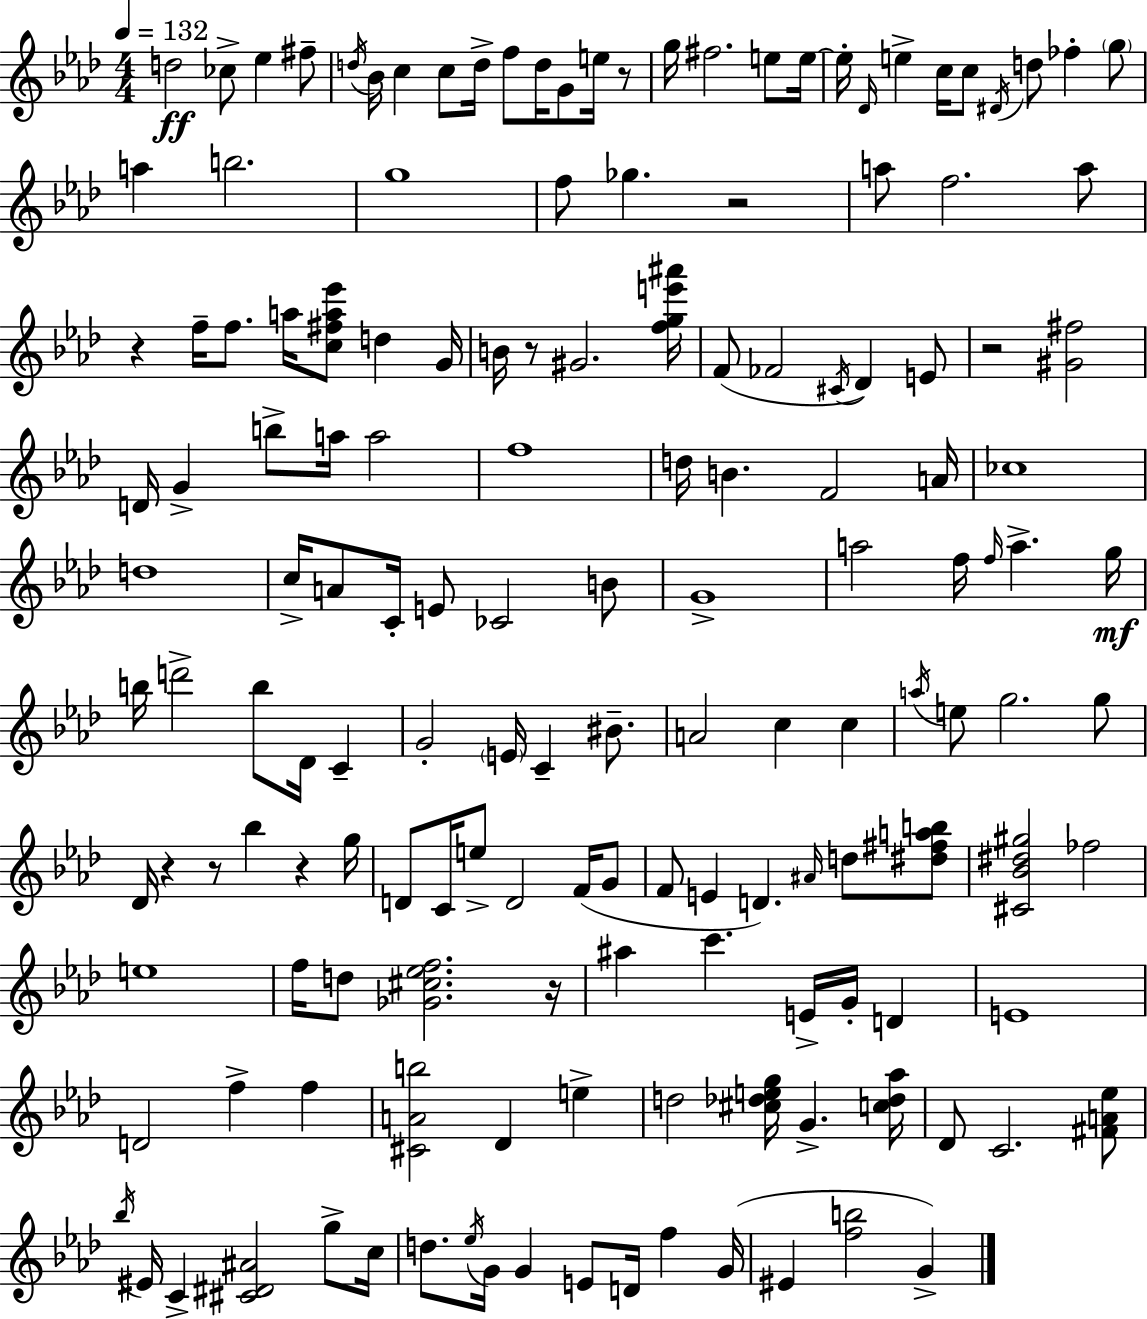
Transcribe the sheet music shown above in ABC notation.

X:1
T:
M:4/4
L:1/8
Q:1/4=132
K:Fm
!ff!=d4 !accent!_c e2 !tenuto!^f | {/=d/2} B/2 c2 c !accent!=d/2 f =d/2 G =e/2 z | g/2 ^f6 =e =e/2- | .=e/2 {D/2} !accent!=e2 c/2 c {/^D/2} =d ._f2 g |
=a2 =b6 | g8 | f _g3 z4 | =a f6 =a |
z2 !tenuto!f/2 f3/2 =a/2 [c^f=ae'] =d2 G/2 | =B/2 z ^G6 [f=g=e'^a']/2 | (F _F4 {/^C/2} D2) =E | z4 [^G^f]4 |
=D/2 !accent!G2 !accent!=b =a/2 =a4 | f8 | =d/2 =B3 F4 =A/2 | _c8 |
=d8 | !accent!c/2 =A .C/2 =E _C4 =B | !accent!G8 | =a4 f/2 {f/2} !accent!=a3 !mf!g/2 |
=b/2 !accent!=d'4 =b _D/2 !tenuto!C2 | .G4 =E/2 !tenuto!C2 !tenuto!^B3/2 | =A4 c2 c2 | {/=a/2} =e g6 g |
D/2 z2 z b2 z2 g/2 | =D C/2 !accent!=e =D4 (F/2 G | F =E2 =D3) {^A/2} =d [^d^f=a=b] | [^CB^d^g]4 _f4 |
=e8 | f/2 =d [_G^cef]6 z/2 | ^a2 c'3 !accent!=E/2 .G/2 =D2 | =E8 |
=D4 !accent!f2 f2 | [^C=A=b]4 D2 !accent!=e2 | =d4 [^c_d=eg]/2 !accent!G3 [=c_da]/2 | D C6 [^F=Ae] |
{/b/2} ^E/2 !accent!C2 [^C^D^A]4 !accent!g =c/2 | =d3/2 {/e/2} G/2 G2 =E =D/2 f2 (G/2 | ^E2 [f=b]4 !accent!G2) |]